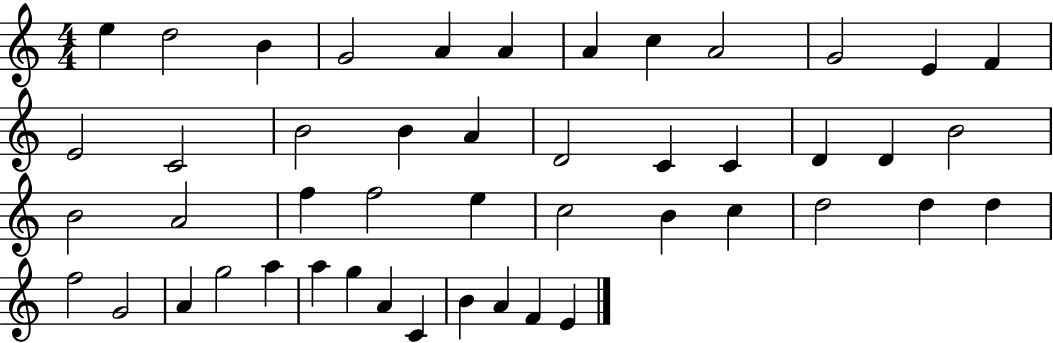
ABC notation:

X:1
T:
M:4/4
L:1/8
K:C
e2 d4 B2 | G4 A2 A2 | A2 c2 A4 | G4 E2 F2 |
E4 C4 | B4 B2 A2 | D4 C2 C2 | D2 D2 B4 |
B4 A4 | f2 f4 e2 | c4 B2 c2 | d4 d2 d2 |
f4 G4 | A2 g4 a2 | a2 g2 A2 C2 | B2 A2 F2 E2 |]